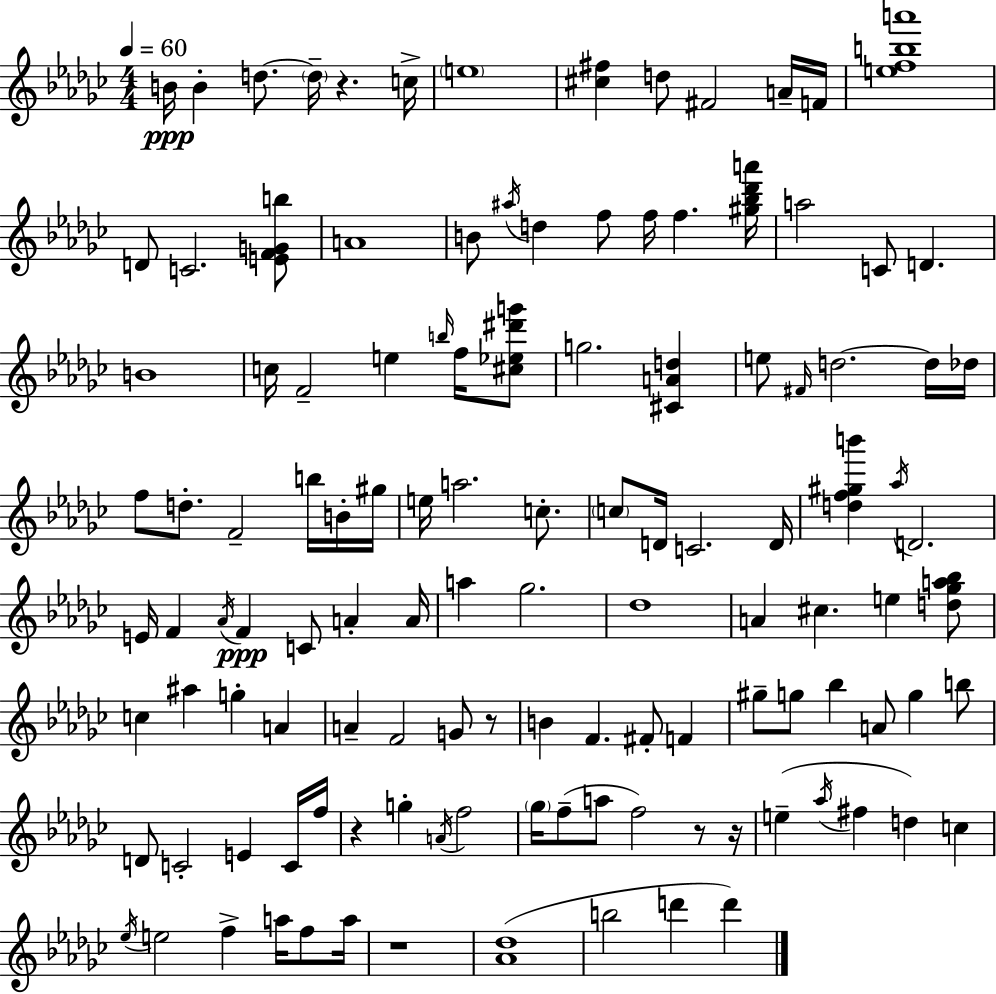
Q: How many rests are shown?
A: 6